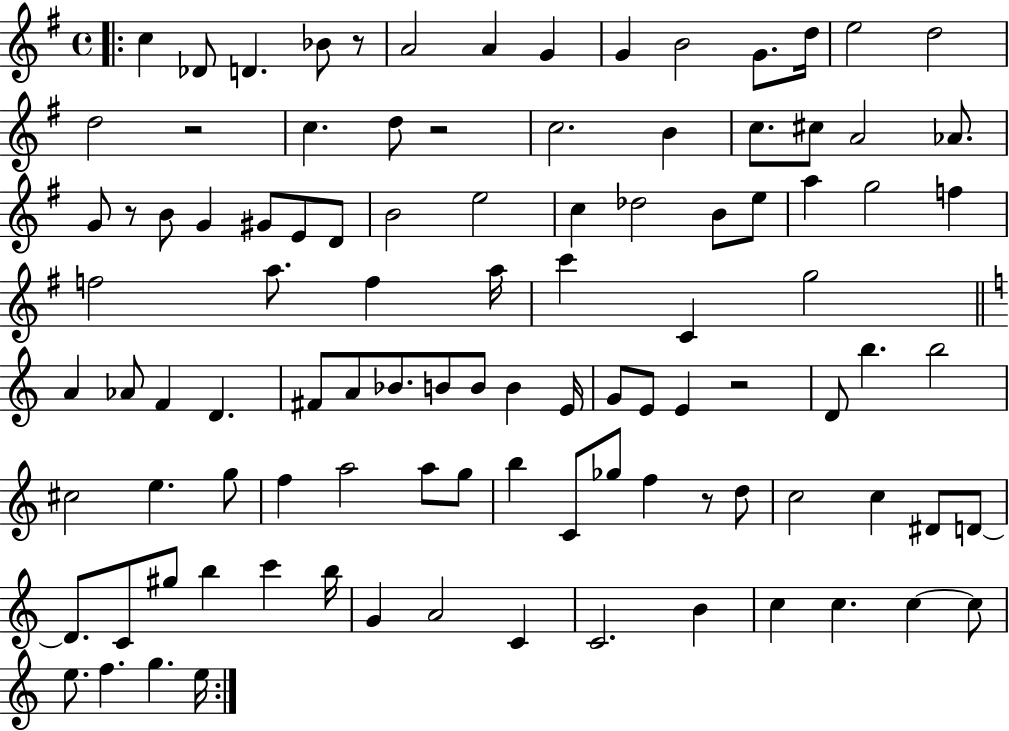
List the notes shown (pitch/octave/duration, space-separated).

C5/q Db4/e D4/q. Bb4/e R/e A4/h A4/q G4/q G4/q B4/h G4/e. D5/s E5/h D5/h D5/h R/h C5/q. D5/e R/h C5/h. B4/q C5/e. C#5/e A4/h Ab4/e. G4/e R/e B4/e G4/q G#4/e E4/e D4/e B4/h E5/h C5/q Db5/h B4/e E5/e A5/q G5/h F5/q F5/h A5/e. F5/q A5/s C6/q C4/q G5/h A4/q Ab4/e F4/q D4/q. F#4/e A4/e Bb4/e. B4/e B4/e B4/q E4/s G4/e E4/e E4/q R/h D4/e B5/q. B5/h C#5/h E5/q. G5/e F5/q A5/h A5/e G5/e B5/q C4/e Gb5/e F5/q R/e D5/e C5/h C5/q D#4/e D4/e D4/e. C4/e G#5/e B5/q C6/q B5/s G4/q A4/h C4/q C4/h. B4/q C5/q C5/q. C5/q C5/e E5/e. F5/q. G5/q. E5/s